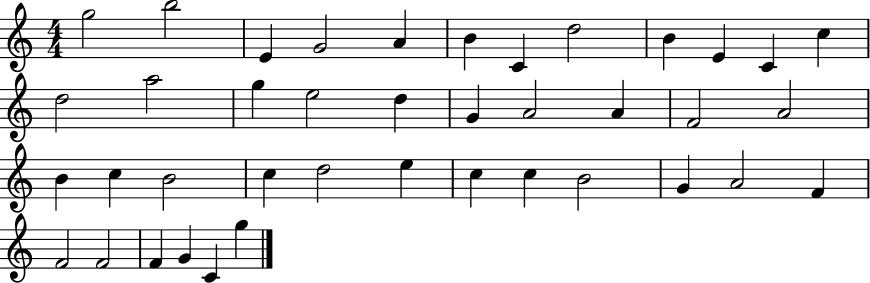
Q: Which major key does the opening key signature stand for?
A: C major